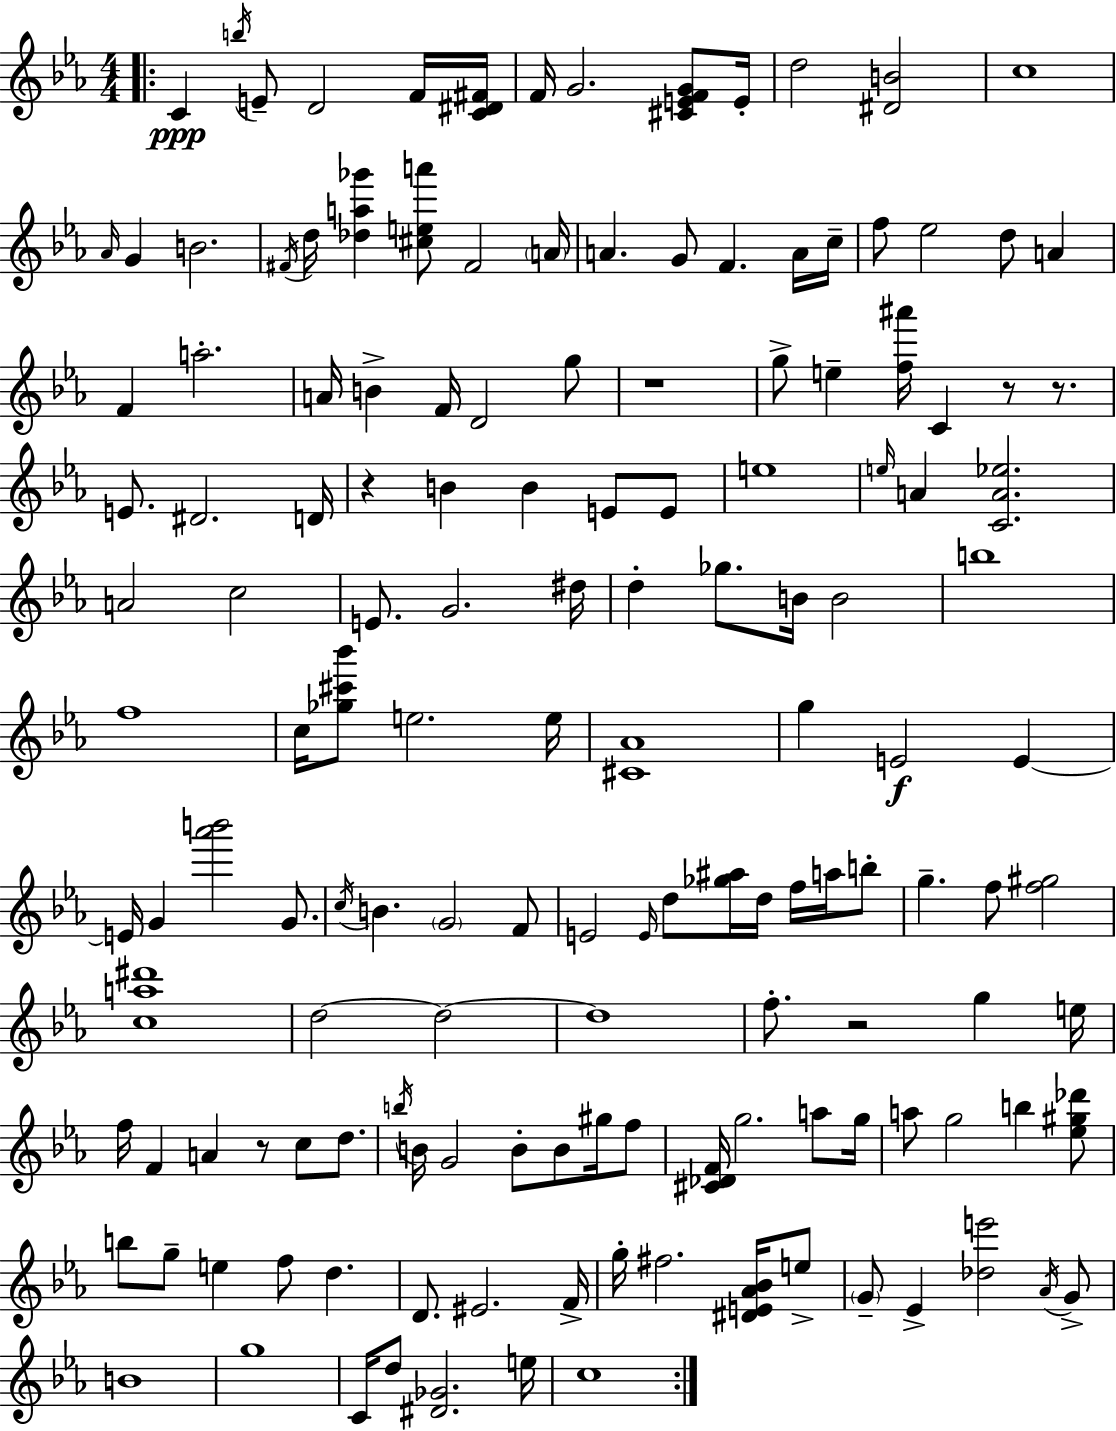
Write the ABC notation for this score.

X:1
T:
M:4/4
L:1/8
K:Eb
|: !ppp!C2 {/=b/2} !tenuto!=E D4 F/2 [C^D^F]/2 | F/2 G6 [^C=EFG] .=E/2 | d4 [^D=B]4 | c8 |
{A/2} G2 =B6 | {/^F/2} d/2 [_d=a_g']2 [^c=e=a'] ^F4 =A/2 | =A3 G F3 =A/2 !tenuto!c/2 | f e4 d =A2 |
F2 .=a6 | =A/2 !accent!=B2 F/2 D4 g | z8 | !accent!g !tenuto!=e2 [f^a']/2 C2 z z3/2 |
=E3/2 ^D6 =D/2 | z2 =B2 =B2 =E =E | =e8 | {=e/2} =A2 [C=A_e]6 |
=A4 c4 | =E3/2 G6 ^d/2 | .d2 _g3/2 =B/2 =B4 | =b8 |
f8 | c/2 [_g^c'b'] =e6 =e/2 | [^CA]8 | g2 !f!=E4 =E2- |
=E/2 G2 [a'=b']4 G3/2 | {/c/2} =B3 G4 F | =E4 {=E/2} d [_g^a]/2 d/2 f/2 =a/2 .=b | !tenuto!g3 f [f^g]4 |
[c=a^d']8 | d4- d4- | d8 | .f3/2 z4 g2 =e/2 |
f/2 F2 =A2 z c d3/2 | {/=b/2} =B/2 G4 .=B =B ^g/2 f | [^C_DF]/2 g6 =a g/2 | =a g4 =b2 [e^g_d'] |
=b !tenuto!g =e2 f d3 | D3/2 ^E6 !accent!F/2 | .g/2 ^f6 [^D=EAB]/2 !accent!=e | !tenuto!G !accent!E2 [_d=e']4 {/A/2} !accent!G |
=B8 | g8 | C/2 d [^D_G]6 =e/2 | c8 :|